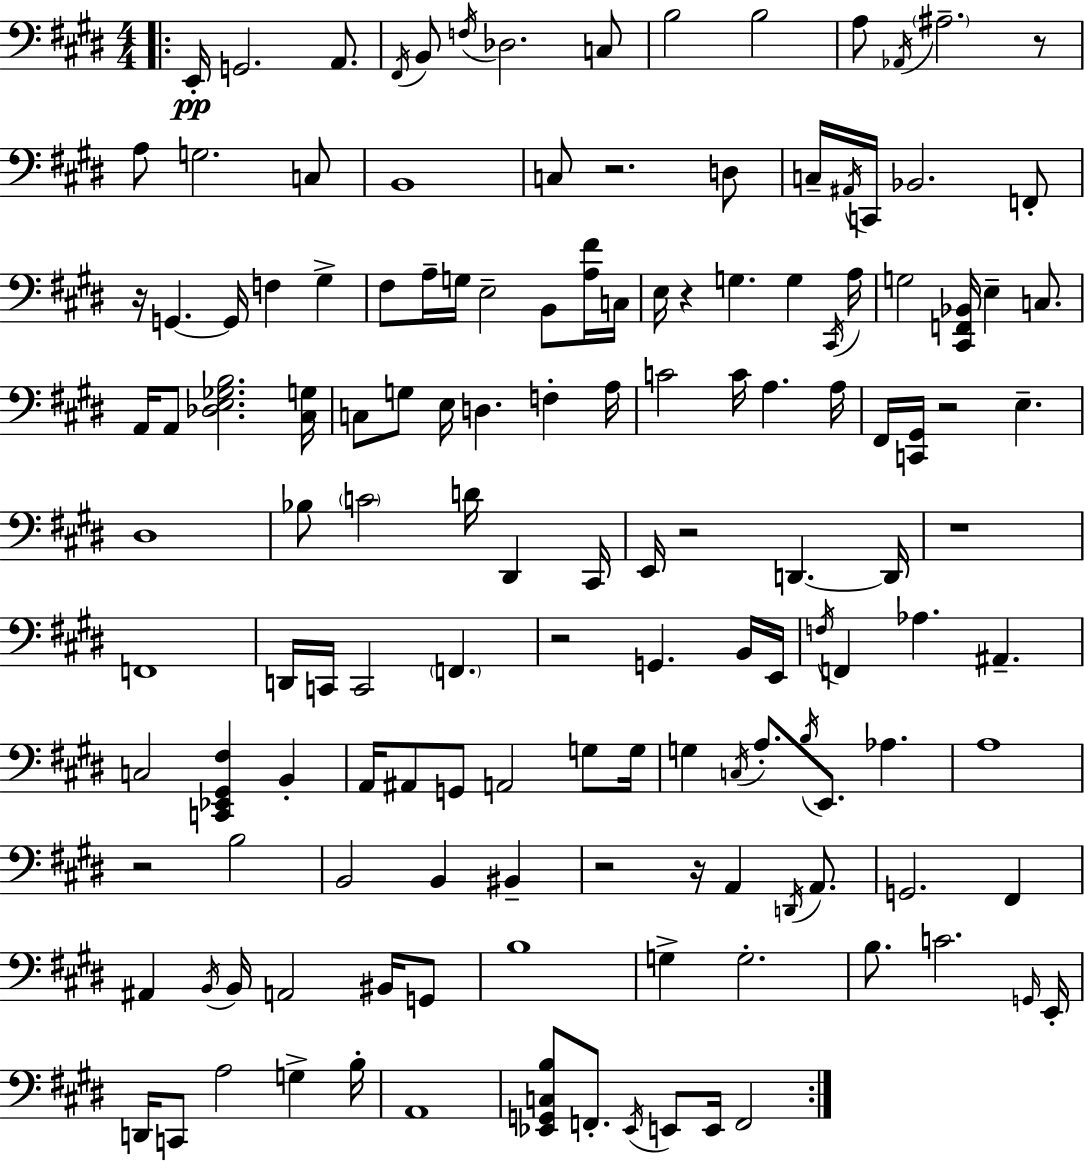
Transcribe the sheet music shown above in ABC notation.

X:1
T:
M:4/4
L:1/8
K:E clef=bass
|: !pp!.E,,/2 =G,,6 A,,3/2 | {/F,,/2} B,, {/=F,/2} _D,6 =C, | B,4 B,4 | A, {/_A,,/2} !tenuto!^A,6 z |
A, =G,6 =C, | B,,8 | =C, z6 =D, | !tenuto!=C,/2 {/^A,,/2} =C,,/2 _B,,6 .=F,, |
z/2 =G,,3- =G,,/2 =F,2 !accent!^G,2 | F, !tenuto!A,/2 =G,/2 !tenuto!E,4 B,, [A,F]/2 =C,/2 | E,/2 z2 =G,3 =G,2 {/C,,/2} A,/2 | =G,4 [C,,=F,,_B,,]/2 !tenuto!E,2 =C,3/2 |
A,,/2 A,, [_D,E,_G,B,]6 [C,=G,]/2 | =C, =G, E,/2 =D,3 .=F,2 A,/2 | =C4 =C/2 A,3 A,/2 | F,,/2 [=C,,G,,]/2 z4 !tenuto!E,3 |
D,8 | _B, =C4 =D/2 ^D,,2 ^C,,/2 | E,,/2 z4 =D,,3- =D,,/2 | z8 |
=F,,8 | =D,,/2 =C,,/2 =C,,4 =F,,3 | z4 =G,,3 B,,/2 E,,/2 | {/=F,/2} =F,,2 _A,3 !tenuto!^A,,3 |
=C,4 [=C,,_E,,G,,F,]2 .B,,2 | A,,/2 ^A,, =G,, =A,,4 =G, =G,/2 | =G,2 {/=C,/2} .A,3/2 {/B,/2} E,,3/2 _A,3 | A,8 |
z4 B,4 | B,,4 B,,2 !tenuto!^B,,2 | z4 z/2 A,,2 {/=D,,/2} A,,3/2 | =G,,6 F,,2 |
^A,,2 {/B,,/2} B,,/2 =A,,4 ^B,,/2 =G,, | B,8 | !accent!=G,2 .=G,6 | B,3/2 =C6 {=G,,/2} .E,,/2 |
=D,,/2 =C,, A,4 !accent!=G,2 .B,/2 | A,,8 | [_E,,=G,,=C,B,] .=F,,3/2 {/_E,,/2} =E,, =E,,/2 =F,,4 :|